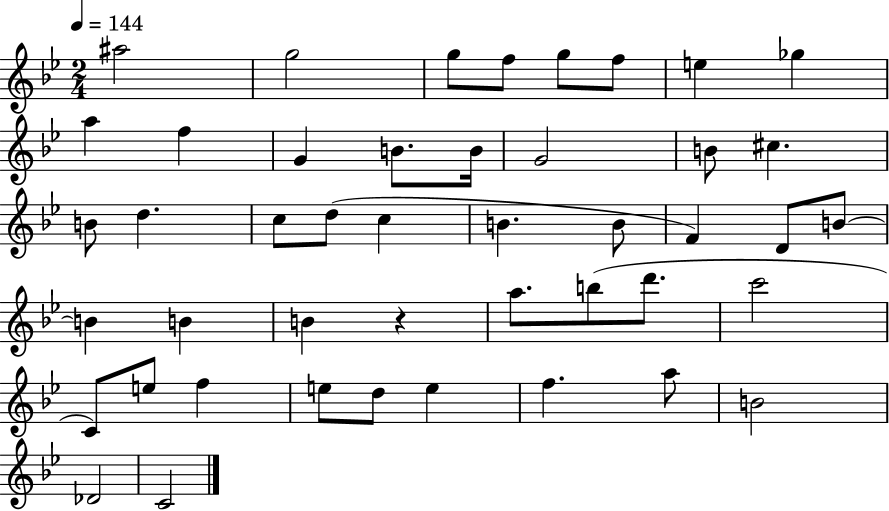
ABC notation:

X:1
T:
M:2/4
L:1/8
Q:1/4=144
K:Bb
^a4 | g4 | g f g f | =e2 _g2 |
a2 f2 | G2 =B3/2 =B/2 | G4 | =B ^c3 |
=B d3 | c (d c2 | =B3 =B | F2) D =B- |
=B2 =B2 | =B2 z2 | a3/2 (=b d'3/2 | c'4 |
C) =e f2 | =e d =e2 | f3 a | =B4 |
_D4 | C4 |]